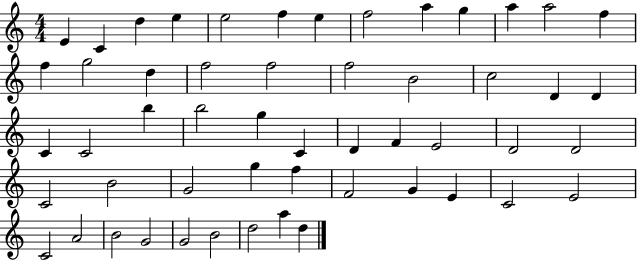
X:1
T:
M:4/4
L:1/8
K:C
E2 C2 d2 e2 | e4 f2 e2 | f4 a2 g2 | a2 a4 f2 |
f2 g4 d2 | f4 f4 | f4 B4 | c4 D2 D2 |
C2 C4 b2 | b4 g2 C2 | D2 F2 E4 | D4 D4 |
C4 B4 | G4 g2 f2 | F4 G2 E2 | C4 E4 |
C4 A4 | B4 G4 | G4 B4 | d4 a2 d2 |]